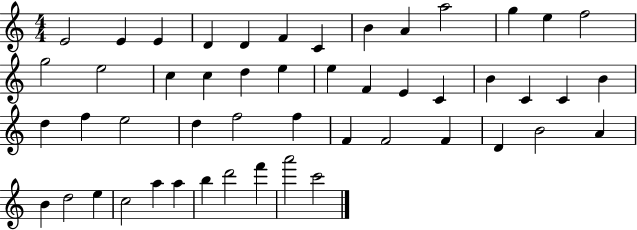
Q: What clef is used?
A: treble